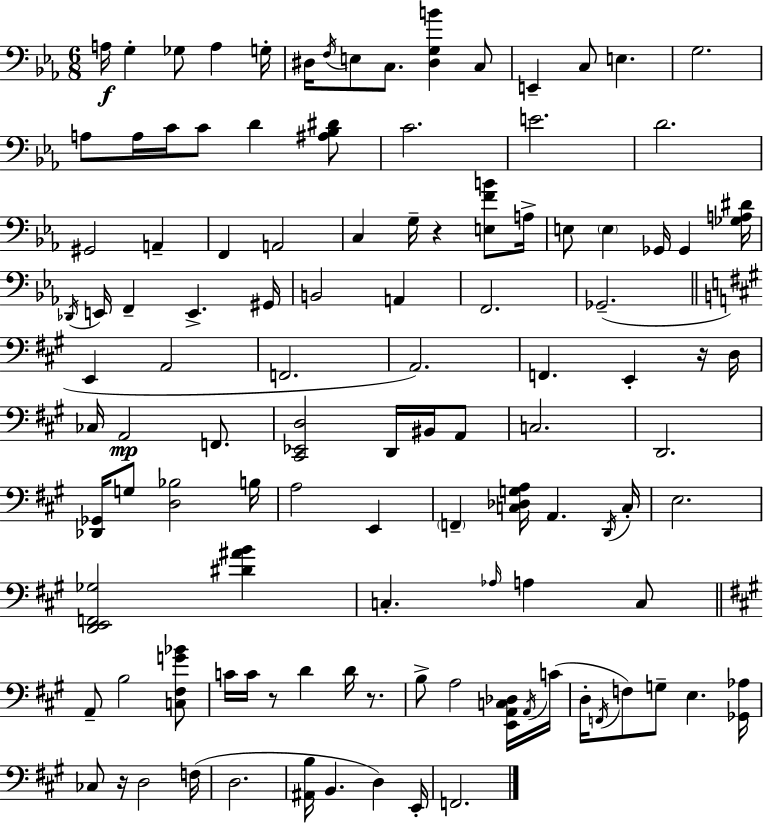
A3/s G3/q Gb3/e A3/q G3/s D#3/s {F3/s} E3/e C3/e. [D#3,G3,B4]/q C3/e E2/q C3/e E3/q. G3/h. A3/e A3/s C4/s C4/e D4/q [A#3,Bb3,D#4]/e C4/h. E4/h. D4/h. G#2/h A2/q F2/q A2/h C3/q G3/s R/q [E3,F4,B4]/e A3/s E3/e E3/q Gb2/s Gb2/q [Gb3,A3,D#4]/s {Db2/s} E2/s F2/q E2/q. G#2/s B2/h A2/q F2/h. Gb2/h. E2/q A2/h F2/h. A2/h. F2/q. E2/q R/s D3/s Cb3/s A2/h F2/e. [C#2,Eb2,D3]/h D2/s B#2/s A2/e C3/h. D2/h. [Db2,Gb2]/s G3/e [D3,Bb3]/h B3/s A3/h E2/q F2/q [C3,Db3,G3,A3]/s A2/q. {D2/s} C3/s E3/h. [D2,E2,F2,Gb3]/h [D#4,A#4,B4]/q C3/q. {Ab3/s} A3/q C3/e A2/e B3/h [C3,F#3,G4,Bb4]/e C4/s C4/s R/e D4/q D4/s R/e. B3/e A3/h [E2,A2,C3,Db3]/s {A2/s} C4/s D3/s {F2/s} F3/e G3/e E3/q. [Gb2,Ab3]/s Cb3/e R/s D3/h F3/s D3/h. [A#2,B3]/s B2/q. D3/q E2/s F2/h.